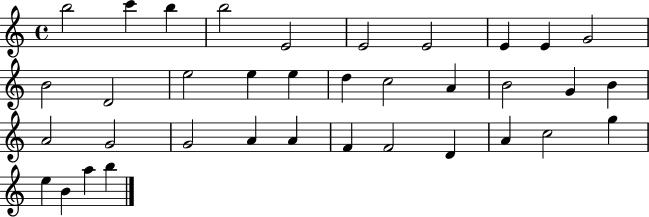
{
  \clef treble
  \time 4/4
  \defaultTimeSignature
  \key c \major
  b''2 c'''4 b''4 | b''2 e'2 | e'2 e'2 | e'4 e'4 g'2 | \break b'2 d'2 | e''2 e''4 e''4 | d''4 c''2 a'4 | b'2 g'4 b'4 | \break a'2 g'2 | g'2 a'4 a'4 | f'4 f'2 d'4 | a'4 c''2 g''4 | \break e''4 b'4 a''4 b''4 | \bar "|."
}